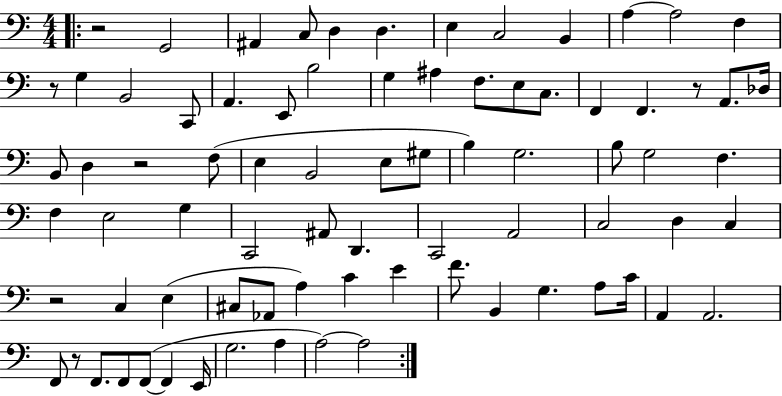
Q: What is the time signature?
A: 4/4